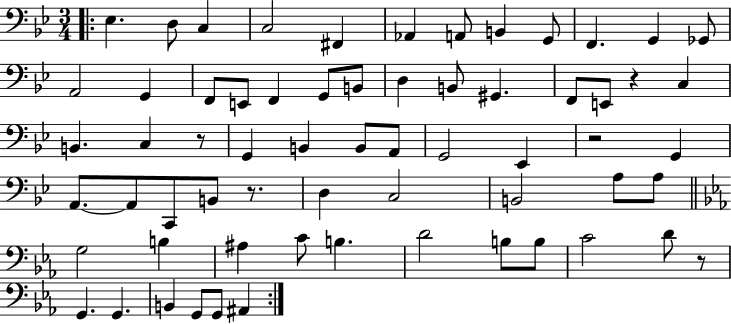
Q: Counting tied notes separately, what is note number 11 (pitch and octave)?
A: G2